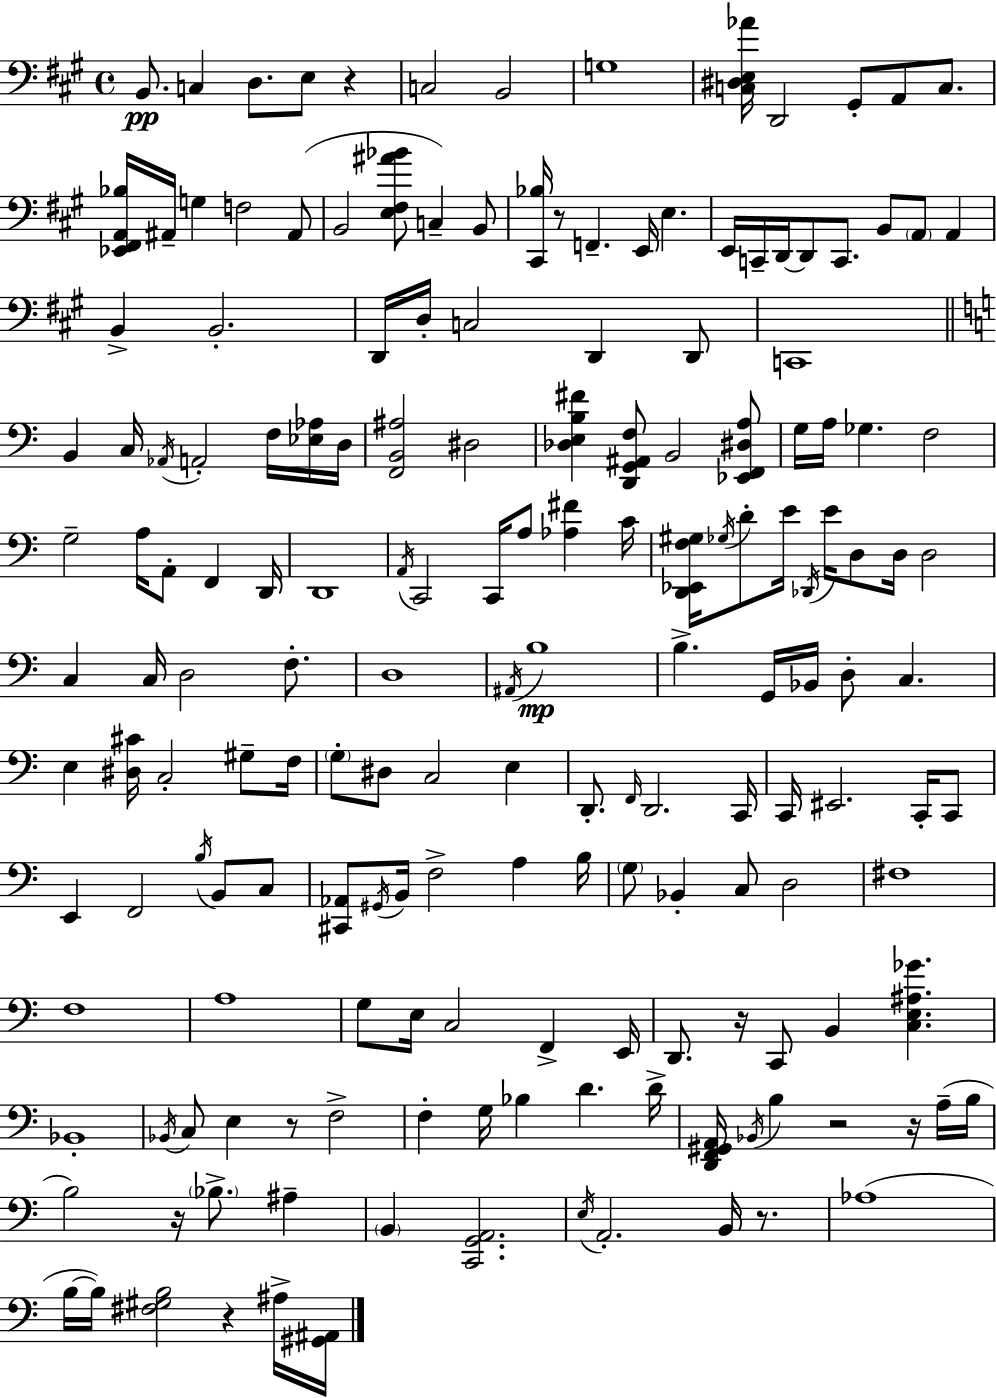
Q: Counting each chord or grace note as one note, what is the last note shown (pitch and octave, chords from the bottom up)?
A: [G#2,A#2]